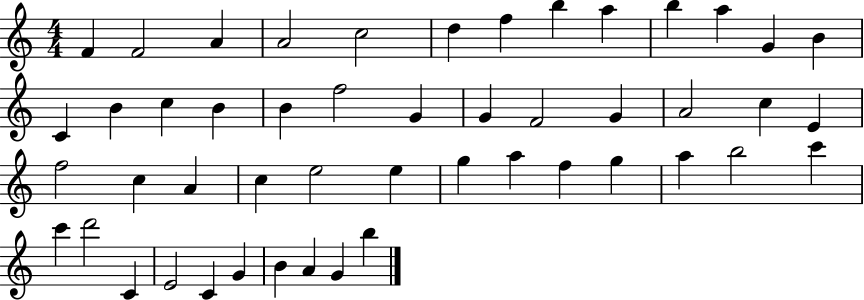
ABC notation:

X:1
T:
M:4/4
L:1/8
K:C
F2 F4 A2 | A4 c4 | d2 f2 b2 a2 | b2 a2 G2 B2 |
C2 B2 c2 B2 | B2 f4 G2 | G2 F4 G2 | A4 c2 E2 |
f4 c2 A2 | c2 e4 e2 | g2 a2 f2 g2 | a2 b4 c'2 |
c'2 d'4 C2 | E4 C2 G2 | B2 A2 G2 b2 |]